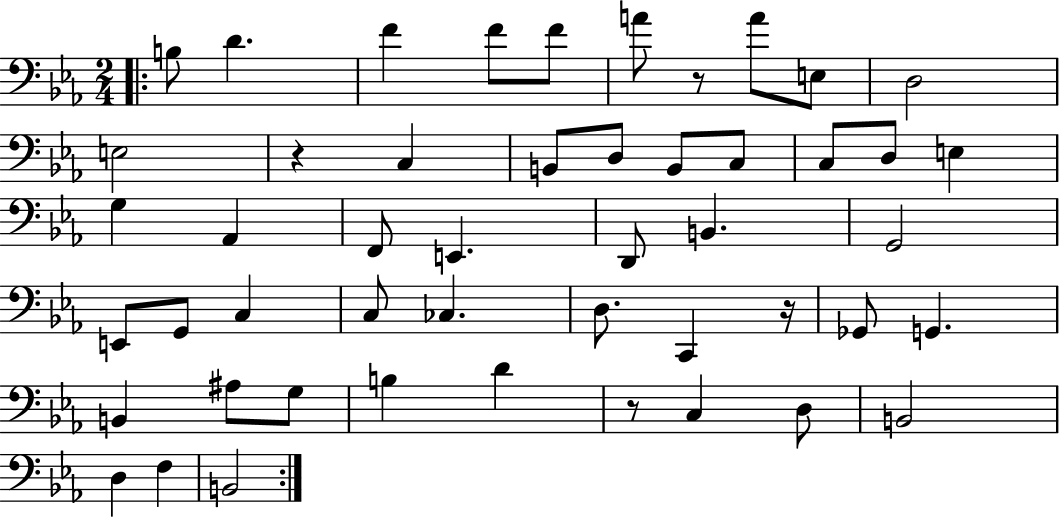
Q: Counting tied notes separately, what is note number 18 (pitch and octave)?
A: E3